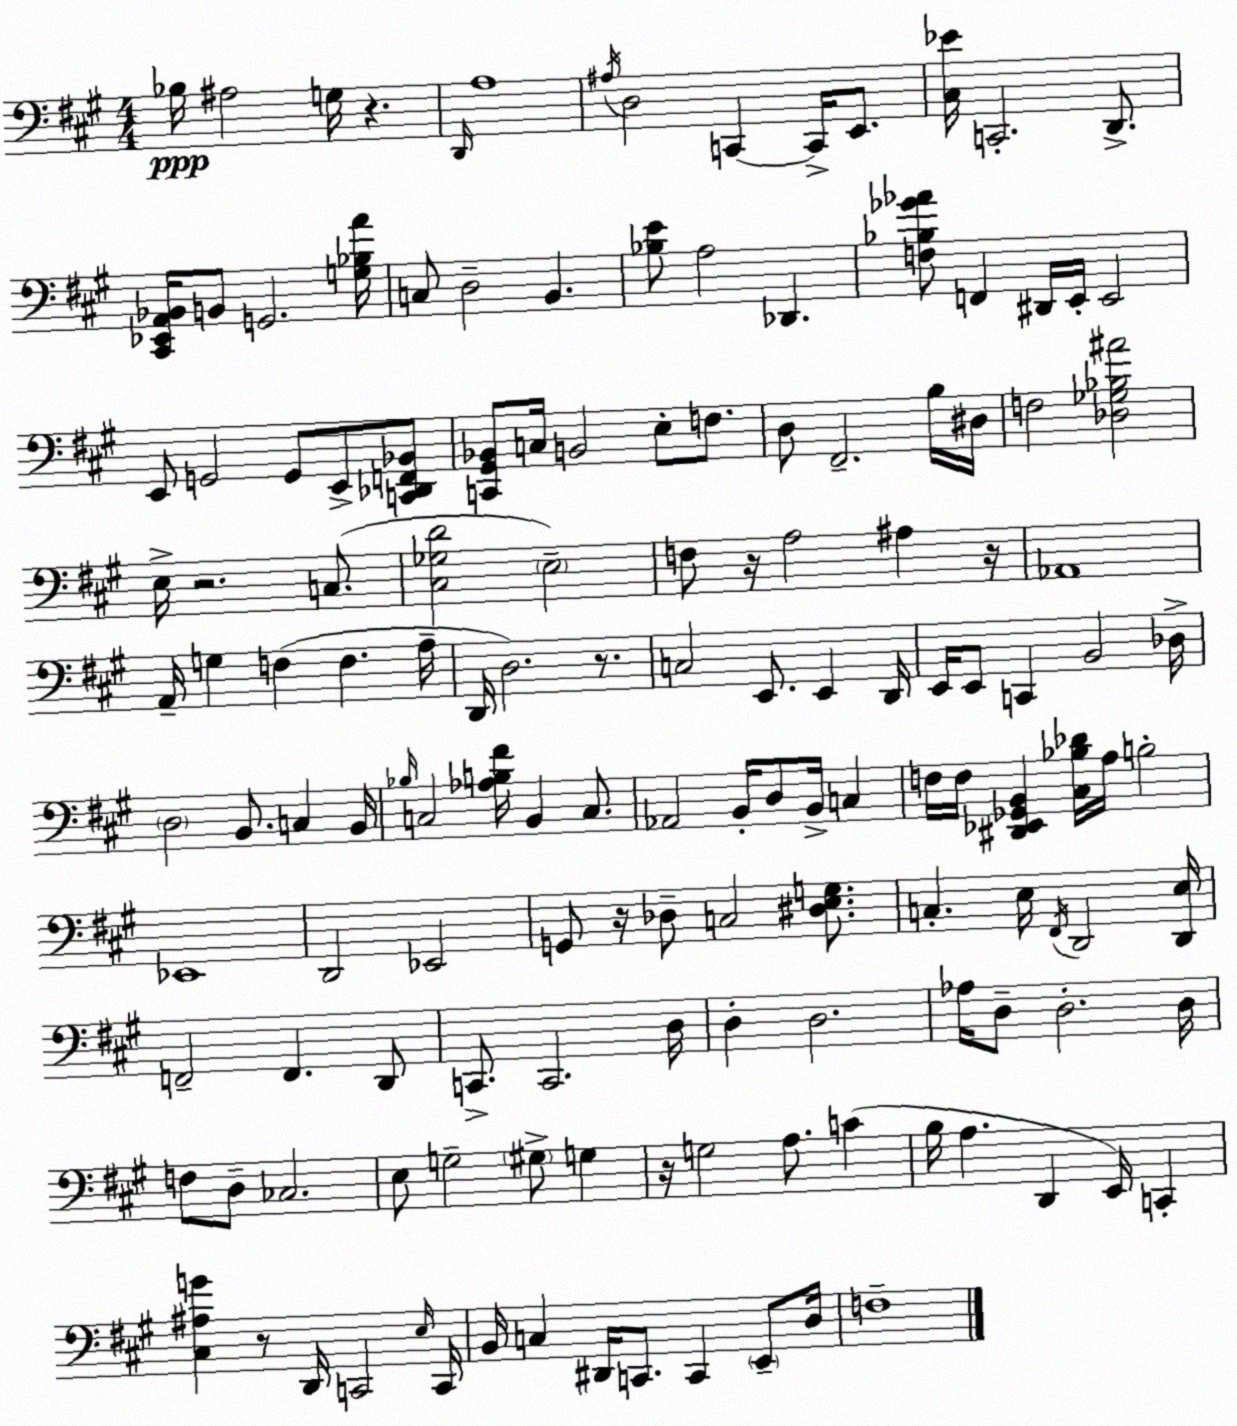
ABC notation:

X:1
T:
M:4/4
L:1/8
K:A clef=bass
!ppp!_B,/2 ^A,4 =G,/2 z3 | {D,,/2} A,8 | {/^A,/2} D,4 =C,,2- !accent!=C,,/2 E,,3/2 | [C,_E]/2 .=C,,6 !accent!D,,3/2 |
[C,,_E,,A,,_B,,]/2 =B,, =G,,6 [=G,_B,A]/2 | =C, !tenuto!D,4 B,,3 | [_B,E] A,4 _D,,3 | [=F,_B,_G_A] =F,,2 ^D,,/2 .E,,/2 E,,4 |
E,, =G,,4 =G,, !accent!E,, [=C,,_D,,=F,,_B,,] | [=C,,G,,_B,,] =C,/2 =B,,4 .E, =F,3/2 | D, !tenuto!F,,6 B,/2 ^D,/2 | =F,4 [_D,_G,_B,^A]4 |
!accent!E,/2 z6 (=C,3/2 | [C,_G,D]4 !tenuto!E,4) | =F, z/2 A,4 ^A,2 z/2 | _A,,8 |
!tenuto!A,,/2 =G,2 (=F,2 =F,3 !tenuto!A,/2 | D,,/2 D,6) z3/2 | =C,4 E,,3/2 E,,2 D,,/2 | E,,/2 E,, =C,,2 B,,4 !accent!_D,/2 |
D,4 B,,3/2 =C,2 B,,/2 | {_B,/2} =C,4 [_A,=B,F]/2 =B,,2 =C,3/2 | _A,,4 .B,,/2 D, !accent!B,,/2 =C,2 | =F,/2 =F,/2 [^D,,_E,,_G,,B,,]2 [C,_B,_D]/2 A,/2 .=B,4 |
_E,,8 | D,,4 _E,,4 | =G,, z/2 !tenuto!_D, =C,4 [^D,E,=G,]3/2 | .=C,3 E,/2 {/F,,/2} D,,4 [D,,E,]/2 |
!tenuto!=F,,4 =F,,3 D,, | !accent!=C,,3/2 =C,,6 D,/2 | .D,2 D,6 | _A,/2 !tenuto!D, .D,6 D,/2 |
=F, !tenuto!D, _C,6 | E, !tenuto!=G,4 !accent!^G, =G,2 | z/2 =G,4 A,3/2 (=C2 | B,/2 A,3 D,,2 E,,/2) .=C,,2 |
[C,^A,=G]2 z D,,/2 =C,,4 {E,/2} =C,,/2 | B,,/2 =C,2 ^D,,/2 =C,,3/2 =C,,2 !tenuto!E,, =D,/2 | !tenuto!=F,8 |]